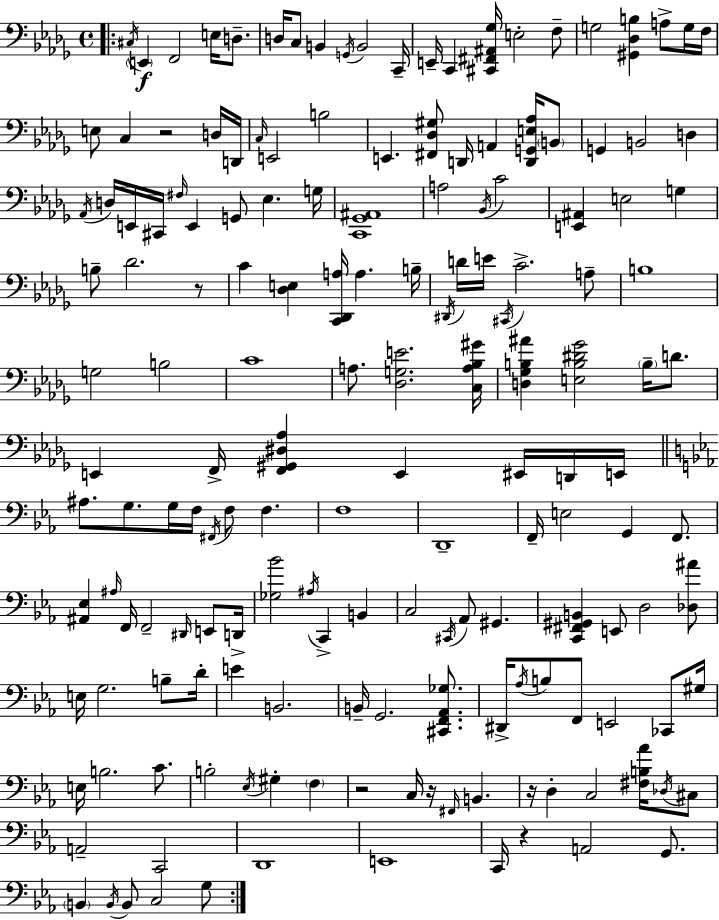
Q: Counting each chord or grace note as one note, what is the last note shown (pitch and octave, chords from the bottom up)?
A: G3